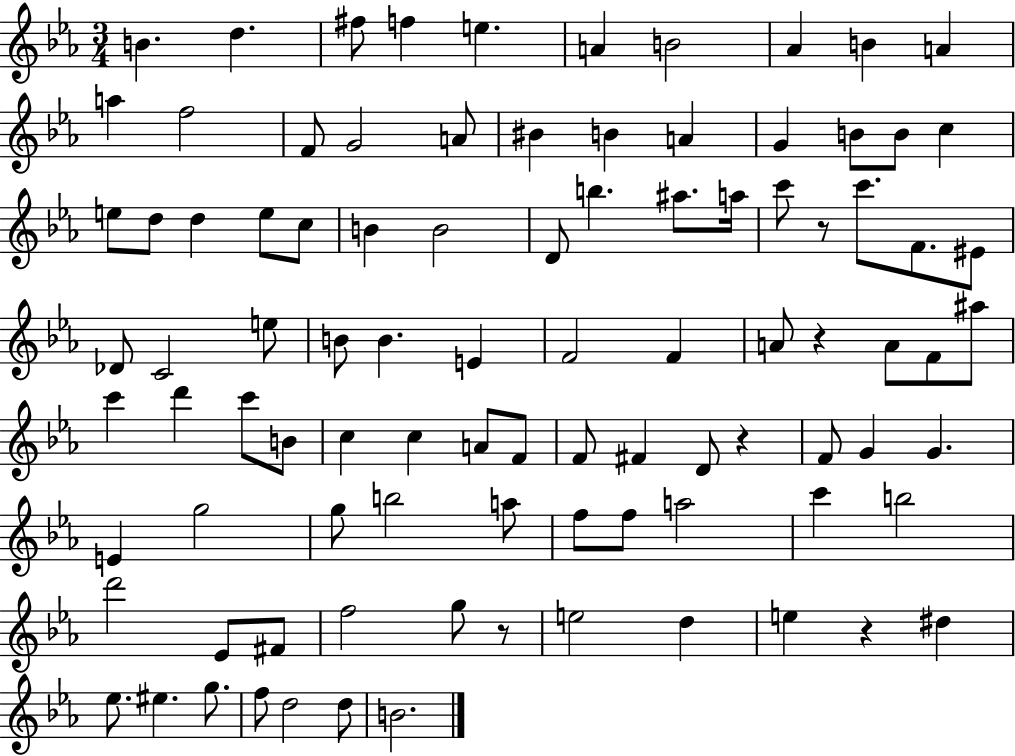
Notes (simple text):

B4/q. D5/q. F#5/e F5/q E5/q. A4/q B4/h Ab4/q B4/q A4/q A5/q F5/h F4/e G4/h A4/e B#4/q B4/q A4/q G4/q B4/e B4/e C5/q E5/e D5/e D5/q E5/e C5/e B4/q B4/h D4/e B5/q. A#5/e. A5/s C6/e R/e C6/e. F4/e. E#4/e Db4/e C4/h E5/e B4/e B4/q. E4/q F4/h F4/q A4/e R/q A4/e F4/e A#5/e C6/q D6/q C6/e B4/e C5/q C5/q A4/e F4/e F4/e F#4/q D4/e R/q F4/e G4/q G4/q. E4/q G5/h G5/e B5/h A5/e F5/e F5/e A5/h C6/q B5/h D6/h Eb4/e F#4/e F5/h G5/e R/e E5/h D5/q E5/q R/q D#5/q Eb5/e. E#5/q. G5/e. F5/e D5/h D5/e B4/h.